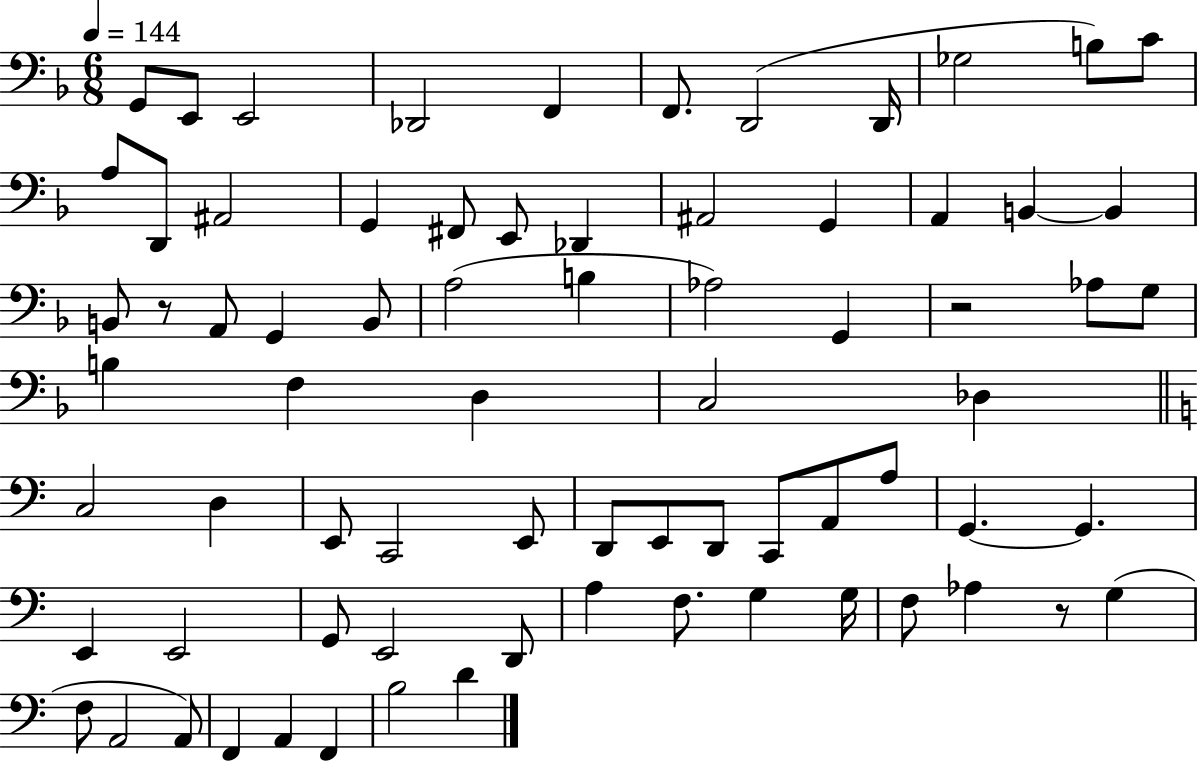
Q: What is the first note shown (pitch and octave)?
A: G2